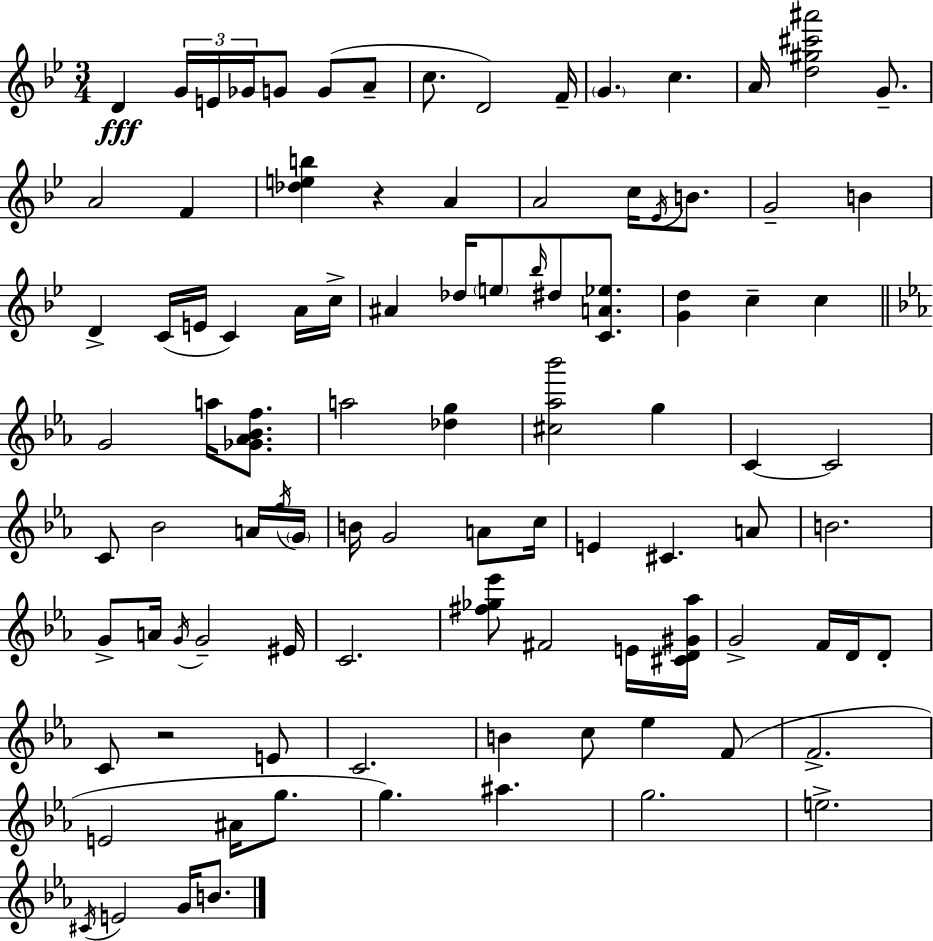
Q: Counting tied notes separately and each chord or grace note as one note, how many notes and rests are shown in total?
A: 97